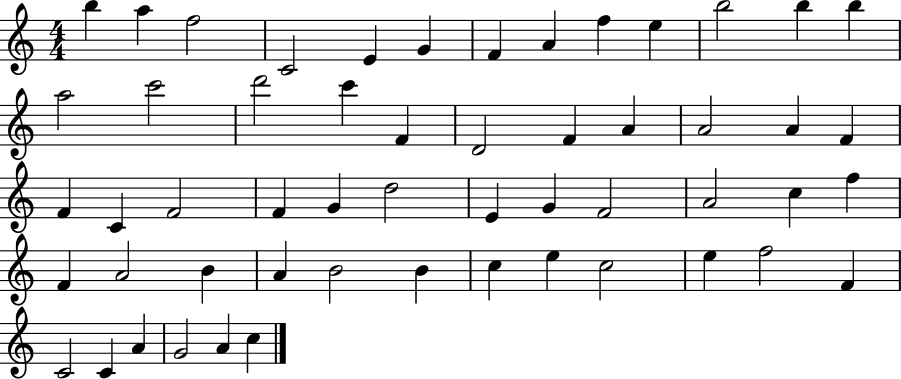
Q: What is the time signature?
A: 4/4